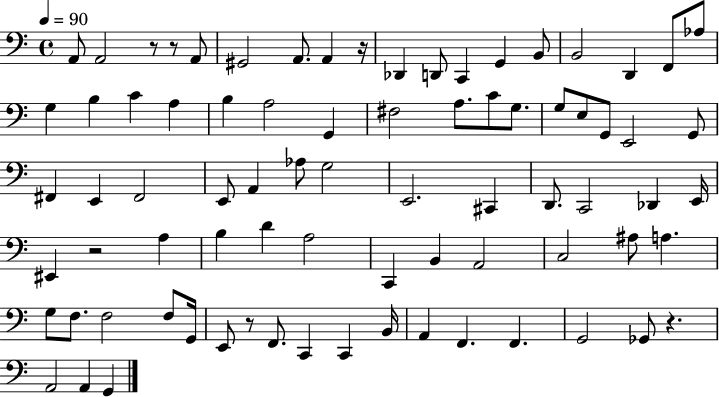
{
  \clef bass
  \time 4/4
  \defaultTimeSignature
  \key c \major
  \tempo 4 = 90
  a,8 a,2 r8 r8 a,8 | gis,2 a,8. a,4 r16 | des,4 d,8 c,4 g,4 b,8 | b,2 d,4 f,8 aes8 | \break g4 b4 c'4 a4 | b4 a2 g,4 | fis2 a8. c'8 g8. | g8 e8 g,8 e,2 g,8 | \break fis,4 e,4 fis,2 | e,8 a,4 aes8 g2 | e,2. cis,4 | d,8. c,2 des,4 e,16 | \break eis,4 r2 a4 | b4 d'4 a2 | c,4 b,4 a,2 | c2 ais8 a4. | \break g8 f8. f2 f8 g,16 | e,8 r8 f,8. c,4 c,4 b,16 | a,4 f,4. f,4. | g,2 ges,8 r4. | \break a,2 a,4 g,4 | \bar "|."
}